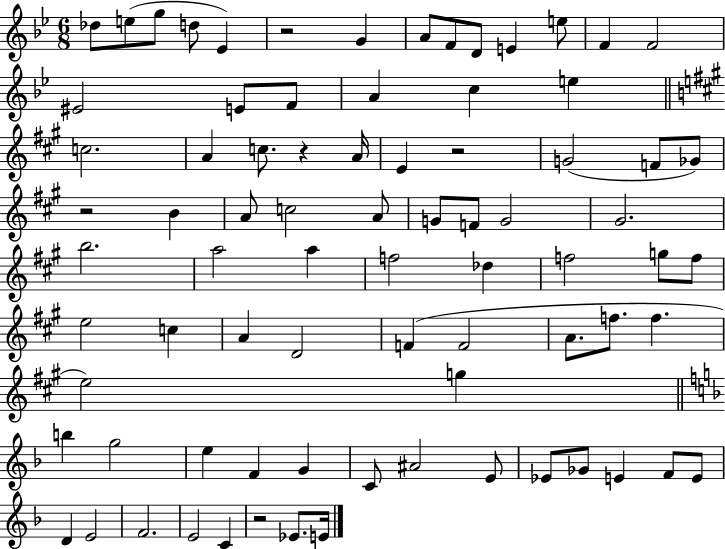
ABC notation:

X:1
T:
M:6/8
L:1/8
K:Bb
_d (=e g =d _E2) | z4 G2 | A F D =E2 =e | F2 F4 |
^E4 =E F | A2 c2 =e2 ||
K:A
=c6 | A2 =c3/2 z2 A/2 | E2 z4 | (=G4 =F _G) |
z4 B2 | A =c4 A | =G =F =G4 | G6 |
b6 | a4 a2 | =f4 _d2 | =f4 =g =f |
e4 =c2 | A2 D4 | (=F2 =F4 | A3/2 =f3/2 =f3 |
e4) =g2 ||
K:Dm
=b2 g4 | e2 F2 G2 | C ^A4 E | _E _G =E2 F =E |
D2 E4 | F6 | E4 C2 | z4 _E3/2 =E/2 |]